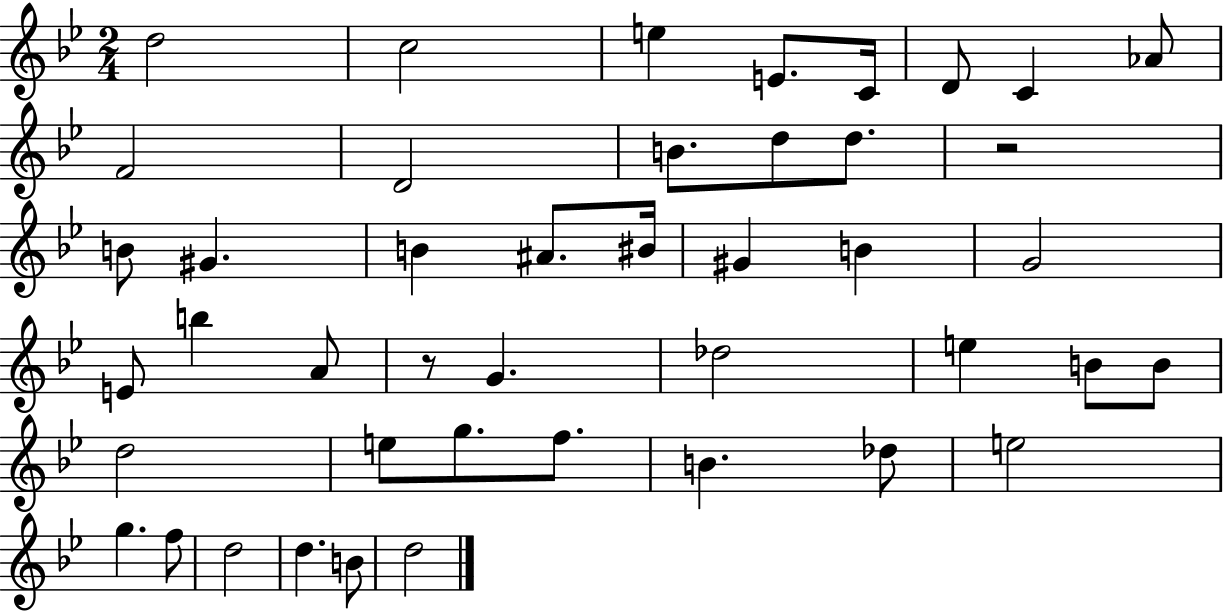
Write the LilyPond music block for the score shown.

{
  \clef treble
  \numericTimeSignature
  \time 2/4
  \key bes \major
  d''2 | c''2 | e''4 e'8. c'16 | d'8 c'4 aes'8 | \break f'2 | d'2 | b'8. d''8 d''8. | r2 | \break b'8 gis'4. | b'4 ais'8. bis'16 | gis'4 b'4 | g'2 | \break e'8 b''4 a'8 | r8 g'4. | des''2 | e''4 b'8 b'8 | \break d''2 | e''8 g''8. f''8. | b'4. des''8 | e''2 | \break g''4. f''8 | d''2 | d''4. b'8 | d''2 | \break \bar "|."
}